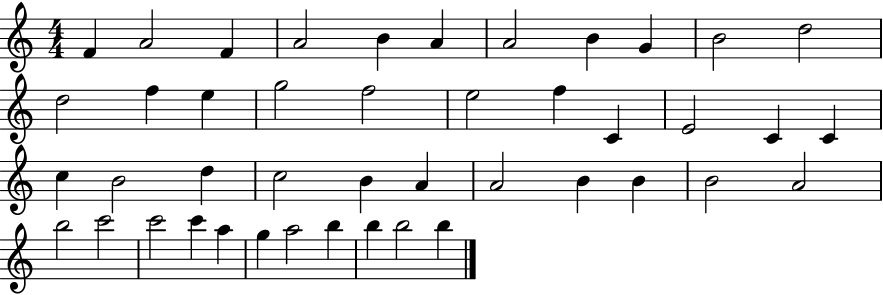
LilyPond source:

{
  \clef treble
  \numericTimeSignature
  \time 4/4
  \key c \major
  f'4 a'2 f'4 | a'2 b'4 a'4 | a'2 b'4 g'4 | b'2 d''2 | \break d''2 f''4 e''4 | g''2 f''2 | e''2 f''4 c'4 | e'2 c'4 c'4 | \break c''4 b'2 d''4 | c''2 b'4 a'4 | a'2 b'4 b'4 | b'2 a'2 | \break b''2 c'''2 | c'''2 c'''4 a''4 | g''4 a''2 b''4 | b''4 b''2 b''4 | \break \bar "|."
}